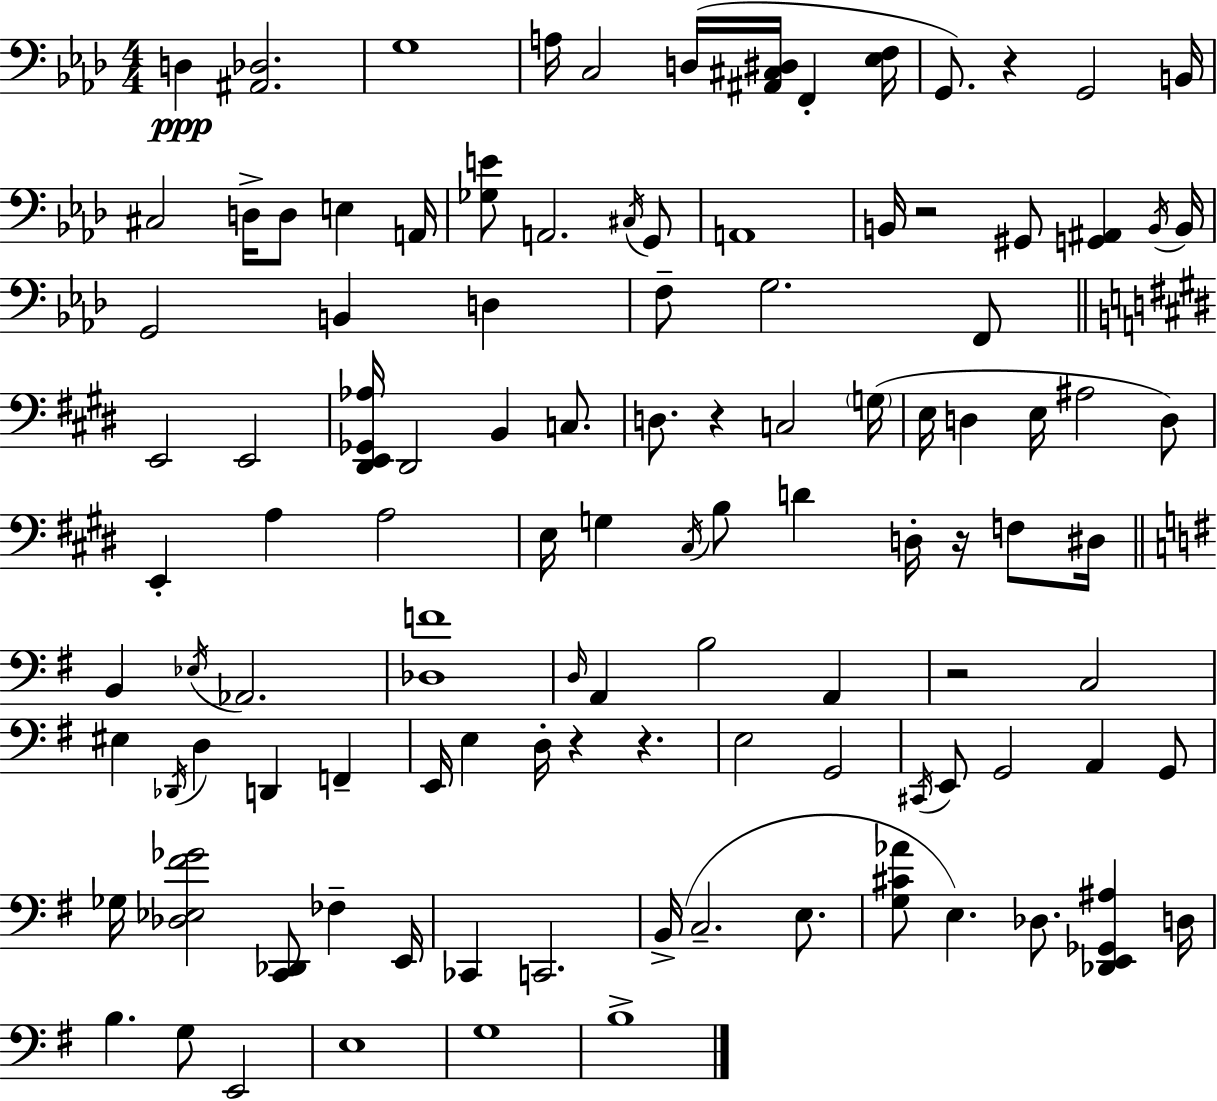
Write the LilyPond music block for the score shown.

{
  \clef bass
  \numericTimeSignature
  \time 4/4
  \key f \minor
  d4\ppp <ais, des>2. | g1 | a16 c2 d16( <ais, cis dis>16 f,4-. <ees f>16 | g,8.) r4 g,2 b,16 | \break cis2 d16-> d8 e4 a,16 | <ges e'>8 a,2. \acciaccatura { cis16 } g,8 | a,1 | b,16 r2 gis,8 <g, ais,>4 \acciaccatura { b,16 } b,16 | \break g,2 b,4 d4 | f8-- g2. f,8 | \bar "||" \break \key e \major e,2 e,2 | <dis, e, ges, aes>16 dis,2 b,4 c8. | d8. r4 c2 \parenthesize g16( | e16 d4 e16 ais2 d8) | \break e,4-. a4 a2 | e16 g4 \acciaccatura { cis16 } b8 d'4 d16-. r16 f8 dis16 | \bar "||" \break \key g \major b,4 \acciaccatura { ees16 } aes,2. | <des f'>1 | \grace { d16 } a,4 b2 a,4 | r2 c2 | \break eis4 \acciaccatura { des,16 } d4 d,4 f,4-- | e,16 e4 d16-. r4 r4. | e2 g,2 | \acciaccatura { cis,16 } e,8 g,2 a,4 g,8 | \break ges16 <des ees fis' ges'>2 <c, des,>8 fes4-- e,16 | ces,4 c,2. | b,16->( c2.-- e8. | <g cis' aes'>8 e4.) des8. <des, e, ges, ais>4 d16 | \break b4. g8 e,2 | e1 | g1 | b1-> | \break \bar "|."
}